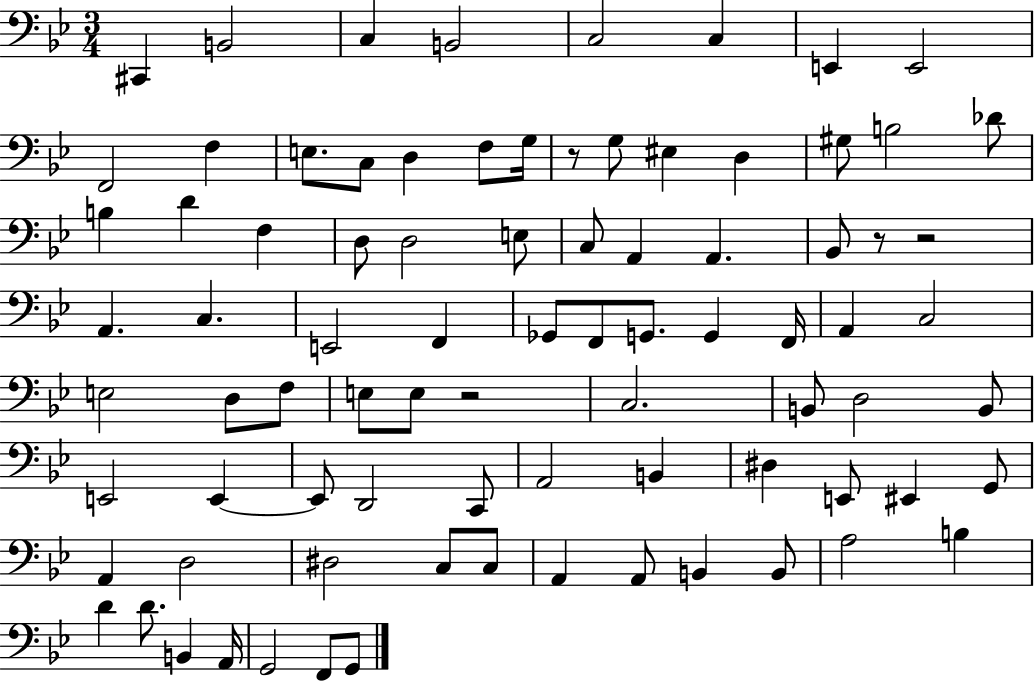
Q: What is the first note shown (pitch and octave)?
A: C#2